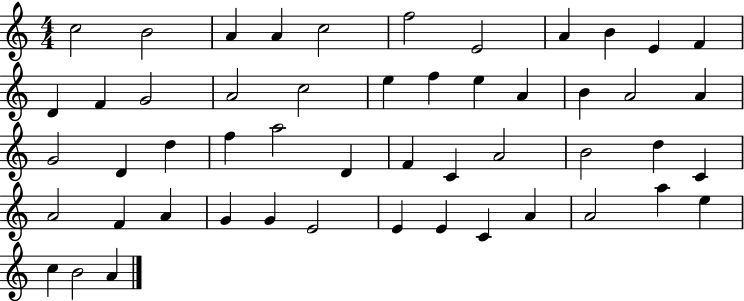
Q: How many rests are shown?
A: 0